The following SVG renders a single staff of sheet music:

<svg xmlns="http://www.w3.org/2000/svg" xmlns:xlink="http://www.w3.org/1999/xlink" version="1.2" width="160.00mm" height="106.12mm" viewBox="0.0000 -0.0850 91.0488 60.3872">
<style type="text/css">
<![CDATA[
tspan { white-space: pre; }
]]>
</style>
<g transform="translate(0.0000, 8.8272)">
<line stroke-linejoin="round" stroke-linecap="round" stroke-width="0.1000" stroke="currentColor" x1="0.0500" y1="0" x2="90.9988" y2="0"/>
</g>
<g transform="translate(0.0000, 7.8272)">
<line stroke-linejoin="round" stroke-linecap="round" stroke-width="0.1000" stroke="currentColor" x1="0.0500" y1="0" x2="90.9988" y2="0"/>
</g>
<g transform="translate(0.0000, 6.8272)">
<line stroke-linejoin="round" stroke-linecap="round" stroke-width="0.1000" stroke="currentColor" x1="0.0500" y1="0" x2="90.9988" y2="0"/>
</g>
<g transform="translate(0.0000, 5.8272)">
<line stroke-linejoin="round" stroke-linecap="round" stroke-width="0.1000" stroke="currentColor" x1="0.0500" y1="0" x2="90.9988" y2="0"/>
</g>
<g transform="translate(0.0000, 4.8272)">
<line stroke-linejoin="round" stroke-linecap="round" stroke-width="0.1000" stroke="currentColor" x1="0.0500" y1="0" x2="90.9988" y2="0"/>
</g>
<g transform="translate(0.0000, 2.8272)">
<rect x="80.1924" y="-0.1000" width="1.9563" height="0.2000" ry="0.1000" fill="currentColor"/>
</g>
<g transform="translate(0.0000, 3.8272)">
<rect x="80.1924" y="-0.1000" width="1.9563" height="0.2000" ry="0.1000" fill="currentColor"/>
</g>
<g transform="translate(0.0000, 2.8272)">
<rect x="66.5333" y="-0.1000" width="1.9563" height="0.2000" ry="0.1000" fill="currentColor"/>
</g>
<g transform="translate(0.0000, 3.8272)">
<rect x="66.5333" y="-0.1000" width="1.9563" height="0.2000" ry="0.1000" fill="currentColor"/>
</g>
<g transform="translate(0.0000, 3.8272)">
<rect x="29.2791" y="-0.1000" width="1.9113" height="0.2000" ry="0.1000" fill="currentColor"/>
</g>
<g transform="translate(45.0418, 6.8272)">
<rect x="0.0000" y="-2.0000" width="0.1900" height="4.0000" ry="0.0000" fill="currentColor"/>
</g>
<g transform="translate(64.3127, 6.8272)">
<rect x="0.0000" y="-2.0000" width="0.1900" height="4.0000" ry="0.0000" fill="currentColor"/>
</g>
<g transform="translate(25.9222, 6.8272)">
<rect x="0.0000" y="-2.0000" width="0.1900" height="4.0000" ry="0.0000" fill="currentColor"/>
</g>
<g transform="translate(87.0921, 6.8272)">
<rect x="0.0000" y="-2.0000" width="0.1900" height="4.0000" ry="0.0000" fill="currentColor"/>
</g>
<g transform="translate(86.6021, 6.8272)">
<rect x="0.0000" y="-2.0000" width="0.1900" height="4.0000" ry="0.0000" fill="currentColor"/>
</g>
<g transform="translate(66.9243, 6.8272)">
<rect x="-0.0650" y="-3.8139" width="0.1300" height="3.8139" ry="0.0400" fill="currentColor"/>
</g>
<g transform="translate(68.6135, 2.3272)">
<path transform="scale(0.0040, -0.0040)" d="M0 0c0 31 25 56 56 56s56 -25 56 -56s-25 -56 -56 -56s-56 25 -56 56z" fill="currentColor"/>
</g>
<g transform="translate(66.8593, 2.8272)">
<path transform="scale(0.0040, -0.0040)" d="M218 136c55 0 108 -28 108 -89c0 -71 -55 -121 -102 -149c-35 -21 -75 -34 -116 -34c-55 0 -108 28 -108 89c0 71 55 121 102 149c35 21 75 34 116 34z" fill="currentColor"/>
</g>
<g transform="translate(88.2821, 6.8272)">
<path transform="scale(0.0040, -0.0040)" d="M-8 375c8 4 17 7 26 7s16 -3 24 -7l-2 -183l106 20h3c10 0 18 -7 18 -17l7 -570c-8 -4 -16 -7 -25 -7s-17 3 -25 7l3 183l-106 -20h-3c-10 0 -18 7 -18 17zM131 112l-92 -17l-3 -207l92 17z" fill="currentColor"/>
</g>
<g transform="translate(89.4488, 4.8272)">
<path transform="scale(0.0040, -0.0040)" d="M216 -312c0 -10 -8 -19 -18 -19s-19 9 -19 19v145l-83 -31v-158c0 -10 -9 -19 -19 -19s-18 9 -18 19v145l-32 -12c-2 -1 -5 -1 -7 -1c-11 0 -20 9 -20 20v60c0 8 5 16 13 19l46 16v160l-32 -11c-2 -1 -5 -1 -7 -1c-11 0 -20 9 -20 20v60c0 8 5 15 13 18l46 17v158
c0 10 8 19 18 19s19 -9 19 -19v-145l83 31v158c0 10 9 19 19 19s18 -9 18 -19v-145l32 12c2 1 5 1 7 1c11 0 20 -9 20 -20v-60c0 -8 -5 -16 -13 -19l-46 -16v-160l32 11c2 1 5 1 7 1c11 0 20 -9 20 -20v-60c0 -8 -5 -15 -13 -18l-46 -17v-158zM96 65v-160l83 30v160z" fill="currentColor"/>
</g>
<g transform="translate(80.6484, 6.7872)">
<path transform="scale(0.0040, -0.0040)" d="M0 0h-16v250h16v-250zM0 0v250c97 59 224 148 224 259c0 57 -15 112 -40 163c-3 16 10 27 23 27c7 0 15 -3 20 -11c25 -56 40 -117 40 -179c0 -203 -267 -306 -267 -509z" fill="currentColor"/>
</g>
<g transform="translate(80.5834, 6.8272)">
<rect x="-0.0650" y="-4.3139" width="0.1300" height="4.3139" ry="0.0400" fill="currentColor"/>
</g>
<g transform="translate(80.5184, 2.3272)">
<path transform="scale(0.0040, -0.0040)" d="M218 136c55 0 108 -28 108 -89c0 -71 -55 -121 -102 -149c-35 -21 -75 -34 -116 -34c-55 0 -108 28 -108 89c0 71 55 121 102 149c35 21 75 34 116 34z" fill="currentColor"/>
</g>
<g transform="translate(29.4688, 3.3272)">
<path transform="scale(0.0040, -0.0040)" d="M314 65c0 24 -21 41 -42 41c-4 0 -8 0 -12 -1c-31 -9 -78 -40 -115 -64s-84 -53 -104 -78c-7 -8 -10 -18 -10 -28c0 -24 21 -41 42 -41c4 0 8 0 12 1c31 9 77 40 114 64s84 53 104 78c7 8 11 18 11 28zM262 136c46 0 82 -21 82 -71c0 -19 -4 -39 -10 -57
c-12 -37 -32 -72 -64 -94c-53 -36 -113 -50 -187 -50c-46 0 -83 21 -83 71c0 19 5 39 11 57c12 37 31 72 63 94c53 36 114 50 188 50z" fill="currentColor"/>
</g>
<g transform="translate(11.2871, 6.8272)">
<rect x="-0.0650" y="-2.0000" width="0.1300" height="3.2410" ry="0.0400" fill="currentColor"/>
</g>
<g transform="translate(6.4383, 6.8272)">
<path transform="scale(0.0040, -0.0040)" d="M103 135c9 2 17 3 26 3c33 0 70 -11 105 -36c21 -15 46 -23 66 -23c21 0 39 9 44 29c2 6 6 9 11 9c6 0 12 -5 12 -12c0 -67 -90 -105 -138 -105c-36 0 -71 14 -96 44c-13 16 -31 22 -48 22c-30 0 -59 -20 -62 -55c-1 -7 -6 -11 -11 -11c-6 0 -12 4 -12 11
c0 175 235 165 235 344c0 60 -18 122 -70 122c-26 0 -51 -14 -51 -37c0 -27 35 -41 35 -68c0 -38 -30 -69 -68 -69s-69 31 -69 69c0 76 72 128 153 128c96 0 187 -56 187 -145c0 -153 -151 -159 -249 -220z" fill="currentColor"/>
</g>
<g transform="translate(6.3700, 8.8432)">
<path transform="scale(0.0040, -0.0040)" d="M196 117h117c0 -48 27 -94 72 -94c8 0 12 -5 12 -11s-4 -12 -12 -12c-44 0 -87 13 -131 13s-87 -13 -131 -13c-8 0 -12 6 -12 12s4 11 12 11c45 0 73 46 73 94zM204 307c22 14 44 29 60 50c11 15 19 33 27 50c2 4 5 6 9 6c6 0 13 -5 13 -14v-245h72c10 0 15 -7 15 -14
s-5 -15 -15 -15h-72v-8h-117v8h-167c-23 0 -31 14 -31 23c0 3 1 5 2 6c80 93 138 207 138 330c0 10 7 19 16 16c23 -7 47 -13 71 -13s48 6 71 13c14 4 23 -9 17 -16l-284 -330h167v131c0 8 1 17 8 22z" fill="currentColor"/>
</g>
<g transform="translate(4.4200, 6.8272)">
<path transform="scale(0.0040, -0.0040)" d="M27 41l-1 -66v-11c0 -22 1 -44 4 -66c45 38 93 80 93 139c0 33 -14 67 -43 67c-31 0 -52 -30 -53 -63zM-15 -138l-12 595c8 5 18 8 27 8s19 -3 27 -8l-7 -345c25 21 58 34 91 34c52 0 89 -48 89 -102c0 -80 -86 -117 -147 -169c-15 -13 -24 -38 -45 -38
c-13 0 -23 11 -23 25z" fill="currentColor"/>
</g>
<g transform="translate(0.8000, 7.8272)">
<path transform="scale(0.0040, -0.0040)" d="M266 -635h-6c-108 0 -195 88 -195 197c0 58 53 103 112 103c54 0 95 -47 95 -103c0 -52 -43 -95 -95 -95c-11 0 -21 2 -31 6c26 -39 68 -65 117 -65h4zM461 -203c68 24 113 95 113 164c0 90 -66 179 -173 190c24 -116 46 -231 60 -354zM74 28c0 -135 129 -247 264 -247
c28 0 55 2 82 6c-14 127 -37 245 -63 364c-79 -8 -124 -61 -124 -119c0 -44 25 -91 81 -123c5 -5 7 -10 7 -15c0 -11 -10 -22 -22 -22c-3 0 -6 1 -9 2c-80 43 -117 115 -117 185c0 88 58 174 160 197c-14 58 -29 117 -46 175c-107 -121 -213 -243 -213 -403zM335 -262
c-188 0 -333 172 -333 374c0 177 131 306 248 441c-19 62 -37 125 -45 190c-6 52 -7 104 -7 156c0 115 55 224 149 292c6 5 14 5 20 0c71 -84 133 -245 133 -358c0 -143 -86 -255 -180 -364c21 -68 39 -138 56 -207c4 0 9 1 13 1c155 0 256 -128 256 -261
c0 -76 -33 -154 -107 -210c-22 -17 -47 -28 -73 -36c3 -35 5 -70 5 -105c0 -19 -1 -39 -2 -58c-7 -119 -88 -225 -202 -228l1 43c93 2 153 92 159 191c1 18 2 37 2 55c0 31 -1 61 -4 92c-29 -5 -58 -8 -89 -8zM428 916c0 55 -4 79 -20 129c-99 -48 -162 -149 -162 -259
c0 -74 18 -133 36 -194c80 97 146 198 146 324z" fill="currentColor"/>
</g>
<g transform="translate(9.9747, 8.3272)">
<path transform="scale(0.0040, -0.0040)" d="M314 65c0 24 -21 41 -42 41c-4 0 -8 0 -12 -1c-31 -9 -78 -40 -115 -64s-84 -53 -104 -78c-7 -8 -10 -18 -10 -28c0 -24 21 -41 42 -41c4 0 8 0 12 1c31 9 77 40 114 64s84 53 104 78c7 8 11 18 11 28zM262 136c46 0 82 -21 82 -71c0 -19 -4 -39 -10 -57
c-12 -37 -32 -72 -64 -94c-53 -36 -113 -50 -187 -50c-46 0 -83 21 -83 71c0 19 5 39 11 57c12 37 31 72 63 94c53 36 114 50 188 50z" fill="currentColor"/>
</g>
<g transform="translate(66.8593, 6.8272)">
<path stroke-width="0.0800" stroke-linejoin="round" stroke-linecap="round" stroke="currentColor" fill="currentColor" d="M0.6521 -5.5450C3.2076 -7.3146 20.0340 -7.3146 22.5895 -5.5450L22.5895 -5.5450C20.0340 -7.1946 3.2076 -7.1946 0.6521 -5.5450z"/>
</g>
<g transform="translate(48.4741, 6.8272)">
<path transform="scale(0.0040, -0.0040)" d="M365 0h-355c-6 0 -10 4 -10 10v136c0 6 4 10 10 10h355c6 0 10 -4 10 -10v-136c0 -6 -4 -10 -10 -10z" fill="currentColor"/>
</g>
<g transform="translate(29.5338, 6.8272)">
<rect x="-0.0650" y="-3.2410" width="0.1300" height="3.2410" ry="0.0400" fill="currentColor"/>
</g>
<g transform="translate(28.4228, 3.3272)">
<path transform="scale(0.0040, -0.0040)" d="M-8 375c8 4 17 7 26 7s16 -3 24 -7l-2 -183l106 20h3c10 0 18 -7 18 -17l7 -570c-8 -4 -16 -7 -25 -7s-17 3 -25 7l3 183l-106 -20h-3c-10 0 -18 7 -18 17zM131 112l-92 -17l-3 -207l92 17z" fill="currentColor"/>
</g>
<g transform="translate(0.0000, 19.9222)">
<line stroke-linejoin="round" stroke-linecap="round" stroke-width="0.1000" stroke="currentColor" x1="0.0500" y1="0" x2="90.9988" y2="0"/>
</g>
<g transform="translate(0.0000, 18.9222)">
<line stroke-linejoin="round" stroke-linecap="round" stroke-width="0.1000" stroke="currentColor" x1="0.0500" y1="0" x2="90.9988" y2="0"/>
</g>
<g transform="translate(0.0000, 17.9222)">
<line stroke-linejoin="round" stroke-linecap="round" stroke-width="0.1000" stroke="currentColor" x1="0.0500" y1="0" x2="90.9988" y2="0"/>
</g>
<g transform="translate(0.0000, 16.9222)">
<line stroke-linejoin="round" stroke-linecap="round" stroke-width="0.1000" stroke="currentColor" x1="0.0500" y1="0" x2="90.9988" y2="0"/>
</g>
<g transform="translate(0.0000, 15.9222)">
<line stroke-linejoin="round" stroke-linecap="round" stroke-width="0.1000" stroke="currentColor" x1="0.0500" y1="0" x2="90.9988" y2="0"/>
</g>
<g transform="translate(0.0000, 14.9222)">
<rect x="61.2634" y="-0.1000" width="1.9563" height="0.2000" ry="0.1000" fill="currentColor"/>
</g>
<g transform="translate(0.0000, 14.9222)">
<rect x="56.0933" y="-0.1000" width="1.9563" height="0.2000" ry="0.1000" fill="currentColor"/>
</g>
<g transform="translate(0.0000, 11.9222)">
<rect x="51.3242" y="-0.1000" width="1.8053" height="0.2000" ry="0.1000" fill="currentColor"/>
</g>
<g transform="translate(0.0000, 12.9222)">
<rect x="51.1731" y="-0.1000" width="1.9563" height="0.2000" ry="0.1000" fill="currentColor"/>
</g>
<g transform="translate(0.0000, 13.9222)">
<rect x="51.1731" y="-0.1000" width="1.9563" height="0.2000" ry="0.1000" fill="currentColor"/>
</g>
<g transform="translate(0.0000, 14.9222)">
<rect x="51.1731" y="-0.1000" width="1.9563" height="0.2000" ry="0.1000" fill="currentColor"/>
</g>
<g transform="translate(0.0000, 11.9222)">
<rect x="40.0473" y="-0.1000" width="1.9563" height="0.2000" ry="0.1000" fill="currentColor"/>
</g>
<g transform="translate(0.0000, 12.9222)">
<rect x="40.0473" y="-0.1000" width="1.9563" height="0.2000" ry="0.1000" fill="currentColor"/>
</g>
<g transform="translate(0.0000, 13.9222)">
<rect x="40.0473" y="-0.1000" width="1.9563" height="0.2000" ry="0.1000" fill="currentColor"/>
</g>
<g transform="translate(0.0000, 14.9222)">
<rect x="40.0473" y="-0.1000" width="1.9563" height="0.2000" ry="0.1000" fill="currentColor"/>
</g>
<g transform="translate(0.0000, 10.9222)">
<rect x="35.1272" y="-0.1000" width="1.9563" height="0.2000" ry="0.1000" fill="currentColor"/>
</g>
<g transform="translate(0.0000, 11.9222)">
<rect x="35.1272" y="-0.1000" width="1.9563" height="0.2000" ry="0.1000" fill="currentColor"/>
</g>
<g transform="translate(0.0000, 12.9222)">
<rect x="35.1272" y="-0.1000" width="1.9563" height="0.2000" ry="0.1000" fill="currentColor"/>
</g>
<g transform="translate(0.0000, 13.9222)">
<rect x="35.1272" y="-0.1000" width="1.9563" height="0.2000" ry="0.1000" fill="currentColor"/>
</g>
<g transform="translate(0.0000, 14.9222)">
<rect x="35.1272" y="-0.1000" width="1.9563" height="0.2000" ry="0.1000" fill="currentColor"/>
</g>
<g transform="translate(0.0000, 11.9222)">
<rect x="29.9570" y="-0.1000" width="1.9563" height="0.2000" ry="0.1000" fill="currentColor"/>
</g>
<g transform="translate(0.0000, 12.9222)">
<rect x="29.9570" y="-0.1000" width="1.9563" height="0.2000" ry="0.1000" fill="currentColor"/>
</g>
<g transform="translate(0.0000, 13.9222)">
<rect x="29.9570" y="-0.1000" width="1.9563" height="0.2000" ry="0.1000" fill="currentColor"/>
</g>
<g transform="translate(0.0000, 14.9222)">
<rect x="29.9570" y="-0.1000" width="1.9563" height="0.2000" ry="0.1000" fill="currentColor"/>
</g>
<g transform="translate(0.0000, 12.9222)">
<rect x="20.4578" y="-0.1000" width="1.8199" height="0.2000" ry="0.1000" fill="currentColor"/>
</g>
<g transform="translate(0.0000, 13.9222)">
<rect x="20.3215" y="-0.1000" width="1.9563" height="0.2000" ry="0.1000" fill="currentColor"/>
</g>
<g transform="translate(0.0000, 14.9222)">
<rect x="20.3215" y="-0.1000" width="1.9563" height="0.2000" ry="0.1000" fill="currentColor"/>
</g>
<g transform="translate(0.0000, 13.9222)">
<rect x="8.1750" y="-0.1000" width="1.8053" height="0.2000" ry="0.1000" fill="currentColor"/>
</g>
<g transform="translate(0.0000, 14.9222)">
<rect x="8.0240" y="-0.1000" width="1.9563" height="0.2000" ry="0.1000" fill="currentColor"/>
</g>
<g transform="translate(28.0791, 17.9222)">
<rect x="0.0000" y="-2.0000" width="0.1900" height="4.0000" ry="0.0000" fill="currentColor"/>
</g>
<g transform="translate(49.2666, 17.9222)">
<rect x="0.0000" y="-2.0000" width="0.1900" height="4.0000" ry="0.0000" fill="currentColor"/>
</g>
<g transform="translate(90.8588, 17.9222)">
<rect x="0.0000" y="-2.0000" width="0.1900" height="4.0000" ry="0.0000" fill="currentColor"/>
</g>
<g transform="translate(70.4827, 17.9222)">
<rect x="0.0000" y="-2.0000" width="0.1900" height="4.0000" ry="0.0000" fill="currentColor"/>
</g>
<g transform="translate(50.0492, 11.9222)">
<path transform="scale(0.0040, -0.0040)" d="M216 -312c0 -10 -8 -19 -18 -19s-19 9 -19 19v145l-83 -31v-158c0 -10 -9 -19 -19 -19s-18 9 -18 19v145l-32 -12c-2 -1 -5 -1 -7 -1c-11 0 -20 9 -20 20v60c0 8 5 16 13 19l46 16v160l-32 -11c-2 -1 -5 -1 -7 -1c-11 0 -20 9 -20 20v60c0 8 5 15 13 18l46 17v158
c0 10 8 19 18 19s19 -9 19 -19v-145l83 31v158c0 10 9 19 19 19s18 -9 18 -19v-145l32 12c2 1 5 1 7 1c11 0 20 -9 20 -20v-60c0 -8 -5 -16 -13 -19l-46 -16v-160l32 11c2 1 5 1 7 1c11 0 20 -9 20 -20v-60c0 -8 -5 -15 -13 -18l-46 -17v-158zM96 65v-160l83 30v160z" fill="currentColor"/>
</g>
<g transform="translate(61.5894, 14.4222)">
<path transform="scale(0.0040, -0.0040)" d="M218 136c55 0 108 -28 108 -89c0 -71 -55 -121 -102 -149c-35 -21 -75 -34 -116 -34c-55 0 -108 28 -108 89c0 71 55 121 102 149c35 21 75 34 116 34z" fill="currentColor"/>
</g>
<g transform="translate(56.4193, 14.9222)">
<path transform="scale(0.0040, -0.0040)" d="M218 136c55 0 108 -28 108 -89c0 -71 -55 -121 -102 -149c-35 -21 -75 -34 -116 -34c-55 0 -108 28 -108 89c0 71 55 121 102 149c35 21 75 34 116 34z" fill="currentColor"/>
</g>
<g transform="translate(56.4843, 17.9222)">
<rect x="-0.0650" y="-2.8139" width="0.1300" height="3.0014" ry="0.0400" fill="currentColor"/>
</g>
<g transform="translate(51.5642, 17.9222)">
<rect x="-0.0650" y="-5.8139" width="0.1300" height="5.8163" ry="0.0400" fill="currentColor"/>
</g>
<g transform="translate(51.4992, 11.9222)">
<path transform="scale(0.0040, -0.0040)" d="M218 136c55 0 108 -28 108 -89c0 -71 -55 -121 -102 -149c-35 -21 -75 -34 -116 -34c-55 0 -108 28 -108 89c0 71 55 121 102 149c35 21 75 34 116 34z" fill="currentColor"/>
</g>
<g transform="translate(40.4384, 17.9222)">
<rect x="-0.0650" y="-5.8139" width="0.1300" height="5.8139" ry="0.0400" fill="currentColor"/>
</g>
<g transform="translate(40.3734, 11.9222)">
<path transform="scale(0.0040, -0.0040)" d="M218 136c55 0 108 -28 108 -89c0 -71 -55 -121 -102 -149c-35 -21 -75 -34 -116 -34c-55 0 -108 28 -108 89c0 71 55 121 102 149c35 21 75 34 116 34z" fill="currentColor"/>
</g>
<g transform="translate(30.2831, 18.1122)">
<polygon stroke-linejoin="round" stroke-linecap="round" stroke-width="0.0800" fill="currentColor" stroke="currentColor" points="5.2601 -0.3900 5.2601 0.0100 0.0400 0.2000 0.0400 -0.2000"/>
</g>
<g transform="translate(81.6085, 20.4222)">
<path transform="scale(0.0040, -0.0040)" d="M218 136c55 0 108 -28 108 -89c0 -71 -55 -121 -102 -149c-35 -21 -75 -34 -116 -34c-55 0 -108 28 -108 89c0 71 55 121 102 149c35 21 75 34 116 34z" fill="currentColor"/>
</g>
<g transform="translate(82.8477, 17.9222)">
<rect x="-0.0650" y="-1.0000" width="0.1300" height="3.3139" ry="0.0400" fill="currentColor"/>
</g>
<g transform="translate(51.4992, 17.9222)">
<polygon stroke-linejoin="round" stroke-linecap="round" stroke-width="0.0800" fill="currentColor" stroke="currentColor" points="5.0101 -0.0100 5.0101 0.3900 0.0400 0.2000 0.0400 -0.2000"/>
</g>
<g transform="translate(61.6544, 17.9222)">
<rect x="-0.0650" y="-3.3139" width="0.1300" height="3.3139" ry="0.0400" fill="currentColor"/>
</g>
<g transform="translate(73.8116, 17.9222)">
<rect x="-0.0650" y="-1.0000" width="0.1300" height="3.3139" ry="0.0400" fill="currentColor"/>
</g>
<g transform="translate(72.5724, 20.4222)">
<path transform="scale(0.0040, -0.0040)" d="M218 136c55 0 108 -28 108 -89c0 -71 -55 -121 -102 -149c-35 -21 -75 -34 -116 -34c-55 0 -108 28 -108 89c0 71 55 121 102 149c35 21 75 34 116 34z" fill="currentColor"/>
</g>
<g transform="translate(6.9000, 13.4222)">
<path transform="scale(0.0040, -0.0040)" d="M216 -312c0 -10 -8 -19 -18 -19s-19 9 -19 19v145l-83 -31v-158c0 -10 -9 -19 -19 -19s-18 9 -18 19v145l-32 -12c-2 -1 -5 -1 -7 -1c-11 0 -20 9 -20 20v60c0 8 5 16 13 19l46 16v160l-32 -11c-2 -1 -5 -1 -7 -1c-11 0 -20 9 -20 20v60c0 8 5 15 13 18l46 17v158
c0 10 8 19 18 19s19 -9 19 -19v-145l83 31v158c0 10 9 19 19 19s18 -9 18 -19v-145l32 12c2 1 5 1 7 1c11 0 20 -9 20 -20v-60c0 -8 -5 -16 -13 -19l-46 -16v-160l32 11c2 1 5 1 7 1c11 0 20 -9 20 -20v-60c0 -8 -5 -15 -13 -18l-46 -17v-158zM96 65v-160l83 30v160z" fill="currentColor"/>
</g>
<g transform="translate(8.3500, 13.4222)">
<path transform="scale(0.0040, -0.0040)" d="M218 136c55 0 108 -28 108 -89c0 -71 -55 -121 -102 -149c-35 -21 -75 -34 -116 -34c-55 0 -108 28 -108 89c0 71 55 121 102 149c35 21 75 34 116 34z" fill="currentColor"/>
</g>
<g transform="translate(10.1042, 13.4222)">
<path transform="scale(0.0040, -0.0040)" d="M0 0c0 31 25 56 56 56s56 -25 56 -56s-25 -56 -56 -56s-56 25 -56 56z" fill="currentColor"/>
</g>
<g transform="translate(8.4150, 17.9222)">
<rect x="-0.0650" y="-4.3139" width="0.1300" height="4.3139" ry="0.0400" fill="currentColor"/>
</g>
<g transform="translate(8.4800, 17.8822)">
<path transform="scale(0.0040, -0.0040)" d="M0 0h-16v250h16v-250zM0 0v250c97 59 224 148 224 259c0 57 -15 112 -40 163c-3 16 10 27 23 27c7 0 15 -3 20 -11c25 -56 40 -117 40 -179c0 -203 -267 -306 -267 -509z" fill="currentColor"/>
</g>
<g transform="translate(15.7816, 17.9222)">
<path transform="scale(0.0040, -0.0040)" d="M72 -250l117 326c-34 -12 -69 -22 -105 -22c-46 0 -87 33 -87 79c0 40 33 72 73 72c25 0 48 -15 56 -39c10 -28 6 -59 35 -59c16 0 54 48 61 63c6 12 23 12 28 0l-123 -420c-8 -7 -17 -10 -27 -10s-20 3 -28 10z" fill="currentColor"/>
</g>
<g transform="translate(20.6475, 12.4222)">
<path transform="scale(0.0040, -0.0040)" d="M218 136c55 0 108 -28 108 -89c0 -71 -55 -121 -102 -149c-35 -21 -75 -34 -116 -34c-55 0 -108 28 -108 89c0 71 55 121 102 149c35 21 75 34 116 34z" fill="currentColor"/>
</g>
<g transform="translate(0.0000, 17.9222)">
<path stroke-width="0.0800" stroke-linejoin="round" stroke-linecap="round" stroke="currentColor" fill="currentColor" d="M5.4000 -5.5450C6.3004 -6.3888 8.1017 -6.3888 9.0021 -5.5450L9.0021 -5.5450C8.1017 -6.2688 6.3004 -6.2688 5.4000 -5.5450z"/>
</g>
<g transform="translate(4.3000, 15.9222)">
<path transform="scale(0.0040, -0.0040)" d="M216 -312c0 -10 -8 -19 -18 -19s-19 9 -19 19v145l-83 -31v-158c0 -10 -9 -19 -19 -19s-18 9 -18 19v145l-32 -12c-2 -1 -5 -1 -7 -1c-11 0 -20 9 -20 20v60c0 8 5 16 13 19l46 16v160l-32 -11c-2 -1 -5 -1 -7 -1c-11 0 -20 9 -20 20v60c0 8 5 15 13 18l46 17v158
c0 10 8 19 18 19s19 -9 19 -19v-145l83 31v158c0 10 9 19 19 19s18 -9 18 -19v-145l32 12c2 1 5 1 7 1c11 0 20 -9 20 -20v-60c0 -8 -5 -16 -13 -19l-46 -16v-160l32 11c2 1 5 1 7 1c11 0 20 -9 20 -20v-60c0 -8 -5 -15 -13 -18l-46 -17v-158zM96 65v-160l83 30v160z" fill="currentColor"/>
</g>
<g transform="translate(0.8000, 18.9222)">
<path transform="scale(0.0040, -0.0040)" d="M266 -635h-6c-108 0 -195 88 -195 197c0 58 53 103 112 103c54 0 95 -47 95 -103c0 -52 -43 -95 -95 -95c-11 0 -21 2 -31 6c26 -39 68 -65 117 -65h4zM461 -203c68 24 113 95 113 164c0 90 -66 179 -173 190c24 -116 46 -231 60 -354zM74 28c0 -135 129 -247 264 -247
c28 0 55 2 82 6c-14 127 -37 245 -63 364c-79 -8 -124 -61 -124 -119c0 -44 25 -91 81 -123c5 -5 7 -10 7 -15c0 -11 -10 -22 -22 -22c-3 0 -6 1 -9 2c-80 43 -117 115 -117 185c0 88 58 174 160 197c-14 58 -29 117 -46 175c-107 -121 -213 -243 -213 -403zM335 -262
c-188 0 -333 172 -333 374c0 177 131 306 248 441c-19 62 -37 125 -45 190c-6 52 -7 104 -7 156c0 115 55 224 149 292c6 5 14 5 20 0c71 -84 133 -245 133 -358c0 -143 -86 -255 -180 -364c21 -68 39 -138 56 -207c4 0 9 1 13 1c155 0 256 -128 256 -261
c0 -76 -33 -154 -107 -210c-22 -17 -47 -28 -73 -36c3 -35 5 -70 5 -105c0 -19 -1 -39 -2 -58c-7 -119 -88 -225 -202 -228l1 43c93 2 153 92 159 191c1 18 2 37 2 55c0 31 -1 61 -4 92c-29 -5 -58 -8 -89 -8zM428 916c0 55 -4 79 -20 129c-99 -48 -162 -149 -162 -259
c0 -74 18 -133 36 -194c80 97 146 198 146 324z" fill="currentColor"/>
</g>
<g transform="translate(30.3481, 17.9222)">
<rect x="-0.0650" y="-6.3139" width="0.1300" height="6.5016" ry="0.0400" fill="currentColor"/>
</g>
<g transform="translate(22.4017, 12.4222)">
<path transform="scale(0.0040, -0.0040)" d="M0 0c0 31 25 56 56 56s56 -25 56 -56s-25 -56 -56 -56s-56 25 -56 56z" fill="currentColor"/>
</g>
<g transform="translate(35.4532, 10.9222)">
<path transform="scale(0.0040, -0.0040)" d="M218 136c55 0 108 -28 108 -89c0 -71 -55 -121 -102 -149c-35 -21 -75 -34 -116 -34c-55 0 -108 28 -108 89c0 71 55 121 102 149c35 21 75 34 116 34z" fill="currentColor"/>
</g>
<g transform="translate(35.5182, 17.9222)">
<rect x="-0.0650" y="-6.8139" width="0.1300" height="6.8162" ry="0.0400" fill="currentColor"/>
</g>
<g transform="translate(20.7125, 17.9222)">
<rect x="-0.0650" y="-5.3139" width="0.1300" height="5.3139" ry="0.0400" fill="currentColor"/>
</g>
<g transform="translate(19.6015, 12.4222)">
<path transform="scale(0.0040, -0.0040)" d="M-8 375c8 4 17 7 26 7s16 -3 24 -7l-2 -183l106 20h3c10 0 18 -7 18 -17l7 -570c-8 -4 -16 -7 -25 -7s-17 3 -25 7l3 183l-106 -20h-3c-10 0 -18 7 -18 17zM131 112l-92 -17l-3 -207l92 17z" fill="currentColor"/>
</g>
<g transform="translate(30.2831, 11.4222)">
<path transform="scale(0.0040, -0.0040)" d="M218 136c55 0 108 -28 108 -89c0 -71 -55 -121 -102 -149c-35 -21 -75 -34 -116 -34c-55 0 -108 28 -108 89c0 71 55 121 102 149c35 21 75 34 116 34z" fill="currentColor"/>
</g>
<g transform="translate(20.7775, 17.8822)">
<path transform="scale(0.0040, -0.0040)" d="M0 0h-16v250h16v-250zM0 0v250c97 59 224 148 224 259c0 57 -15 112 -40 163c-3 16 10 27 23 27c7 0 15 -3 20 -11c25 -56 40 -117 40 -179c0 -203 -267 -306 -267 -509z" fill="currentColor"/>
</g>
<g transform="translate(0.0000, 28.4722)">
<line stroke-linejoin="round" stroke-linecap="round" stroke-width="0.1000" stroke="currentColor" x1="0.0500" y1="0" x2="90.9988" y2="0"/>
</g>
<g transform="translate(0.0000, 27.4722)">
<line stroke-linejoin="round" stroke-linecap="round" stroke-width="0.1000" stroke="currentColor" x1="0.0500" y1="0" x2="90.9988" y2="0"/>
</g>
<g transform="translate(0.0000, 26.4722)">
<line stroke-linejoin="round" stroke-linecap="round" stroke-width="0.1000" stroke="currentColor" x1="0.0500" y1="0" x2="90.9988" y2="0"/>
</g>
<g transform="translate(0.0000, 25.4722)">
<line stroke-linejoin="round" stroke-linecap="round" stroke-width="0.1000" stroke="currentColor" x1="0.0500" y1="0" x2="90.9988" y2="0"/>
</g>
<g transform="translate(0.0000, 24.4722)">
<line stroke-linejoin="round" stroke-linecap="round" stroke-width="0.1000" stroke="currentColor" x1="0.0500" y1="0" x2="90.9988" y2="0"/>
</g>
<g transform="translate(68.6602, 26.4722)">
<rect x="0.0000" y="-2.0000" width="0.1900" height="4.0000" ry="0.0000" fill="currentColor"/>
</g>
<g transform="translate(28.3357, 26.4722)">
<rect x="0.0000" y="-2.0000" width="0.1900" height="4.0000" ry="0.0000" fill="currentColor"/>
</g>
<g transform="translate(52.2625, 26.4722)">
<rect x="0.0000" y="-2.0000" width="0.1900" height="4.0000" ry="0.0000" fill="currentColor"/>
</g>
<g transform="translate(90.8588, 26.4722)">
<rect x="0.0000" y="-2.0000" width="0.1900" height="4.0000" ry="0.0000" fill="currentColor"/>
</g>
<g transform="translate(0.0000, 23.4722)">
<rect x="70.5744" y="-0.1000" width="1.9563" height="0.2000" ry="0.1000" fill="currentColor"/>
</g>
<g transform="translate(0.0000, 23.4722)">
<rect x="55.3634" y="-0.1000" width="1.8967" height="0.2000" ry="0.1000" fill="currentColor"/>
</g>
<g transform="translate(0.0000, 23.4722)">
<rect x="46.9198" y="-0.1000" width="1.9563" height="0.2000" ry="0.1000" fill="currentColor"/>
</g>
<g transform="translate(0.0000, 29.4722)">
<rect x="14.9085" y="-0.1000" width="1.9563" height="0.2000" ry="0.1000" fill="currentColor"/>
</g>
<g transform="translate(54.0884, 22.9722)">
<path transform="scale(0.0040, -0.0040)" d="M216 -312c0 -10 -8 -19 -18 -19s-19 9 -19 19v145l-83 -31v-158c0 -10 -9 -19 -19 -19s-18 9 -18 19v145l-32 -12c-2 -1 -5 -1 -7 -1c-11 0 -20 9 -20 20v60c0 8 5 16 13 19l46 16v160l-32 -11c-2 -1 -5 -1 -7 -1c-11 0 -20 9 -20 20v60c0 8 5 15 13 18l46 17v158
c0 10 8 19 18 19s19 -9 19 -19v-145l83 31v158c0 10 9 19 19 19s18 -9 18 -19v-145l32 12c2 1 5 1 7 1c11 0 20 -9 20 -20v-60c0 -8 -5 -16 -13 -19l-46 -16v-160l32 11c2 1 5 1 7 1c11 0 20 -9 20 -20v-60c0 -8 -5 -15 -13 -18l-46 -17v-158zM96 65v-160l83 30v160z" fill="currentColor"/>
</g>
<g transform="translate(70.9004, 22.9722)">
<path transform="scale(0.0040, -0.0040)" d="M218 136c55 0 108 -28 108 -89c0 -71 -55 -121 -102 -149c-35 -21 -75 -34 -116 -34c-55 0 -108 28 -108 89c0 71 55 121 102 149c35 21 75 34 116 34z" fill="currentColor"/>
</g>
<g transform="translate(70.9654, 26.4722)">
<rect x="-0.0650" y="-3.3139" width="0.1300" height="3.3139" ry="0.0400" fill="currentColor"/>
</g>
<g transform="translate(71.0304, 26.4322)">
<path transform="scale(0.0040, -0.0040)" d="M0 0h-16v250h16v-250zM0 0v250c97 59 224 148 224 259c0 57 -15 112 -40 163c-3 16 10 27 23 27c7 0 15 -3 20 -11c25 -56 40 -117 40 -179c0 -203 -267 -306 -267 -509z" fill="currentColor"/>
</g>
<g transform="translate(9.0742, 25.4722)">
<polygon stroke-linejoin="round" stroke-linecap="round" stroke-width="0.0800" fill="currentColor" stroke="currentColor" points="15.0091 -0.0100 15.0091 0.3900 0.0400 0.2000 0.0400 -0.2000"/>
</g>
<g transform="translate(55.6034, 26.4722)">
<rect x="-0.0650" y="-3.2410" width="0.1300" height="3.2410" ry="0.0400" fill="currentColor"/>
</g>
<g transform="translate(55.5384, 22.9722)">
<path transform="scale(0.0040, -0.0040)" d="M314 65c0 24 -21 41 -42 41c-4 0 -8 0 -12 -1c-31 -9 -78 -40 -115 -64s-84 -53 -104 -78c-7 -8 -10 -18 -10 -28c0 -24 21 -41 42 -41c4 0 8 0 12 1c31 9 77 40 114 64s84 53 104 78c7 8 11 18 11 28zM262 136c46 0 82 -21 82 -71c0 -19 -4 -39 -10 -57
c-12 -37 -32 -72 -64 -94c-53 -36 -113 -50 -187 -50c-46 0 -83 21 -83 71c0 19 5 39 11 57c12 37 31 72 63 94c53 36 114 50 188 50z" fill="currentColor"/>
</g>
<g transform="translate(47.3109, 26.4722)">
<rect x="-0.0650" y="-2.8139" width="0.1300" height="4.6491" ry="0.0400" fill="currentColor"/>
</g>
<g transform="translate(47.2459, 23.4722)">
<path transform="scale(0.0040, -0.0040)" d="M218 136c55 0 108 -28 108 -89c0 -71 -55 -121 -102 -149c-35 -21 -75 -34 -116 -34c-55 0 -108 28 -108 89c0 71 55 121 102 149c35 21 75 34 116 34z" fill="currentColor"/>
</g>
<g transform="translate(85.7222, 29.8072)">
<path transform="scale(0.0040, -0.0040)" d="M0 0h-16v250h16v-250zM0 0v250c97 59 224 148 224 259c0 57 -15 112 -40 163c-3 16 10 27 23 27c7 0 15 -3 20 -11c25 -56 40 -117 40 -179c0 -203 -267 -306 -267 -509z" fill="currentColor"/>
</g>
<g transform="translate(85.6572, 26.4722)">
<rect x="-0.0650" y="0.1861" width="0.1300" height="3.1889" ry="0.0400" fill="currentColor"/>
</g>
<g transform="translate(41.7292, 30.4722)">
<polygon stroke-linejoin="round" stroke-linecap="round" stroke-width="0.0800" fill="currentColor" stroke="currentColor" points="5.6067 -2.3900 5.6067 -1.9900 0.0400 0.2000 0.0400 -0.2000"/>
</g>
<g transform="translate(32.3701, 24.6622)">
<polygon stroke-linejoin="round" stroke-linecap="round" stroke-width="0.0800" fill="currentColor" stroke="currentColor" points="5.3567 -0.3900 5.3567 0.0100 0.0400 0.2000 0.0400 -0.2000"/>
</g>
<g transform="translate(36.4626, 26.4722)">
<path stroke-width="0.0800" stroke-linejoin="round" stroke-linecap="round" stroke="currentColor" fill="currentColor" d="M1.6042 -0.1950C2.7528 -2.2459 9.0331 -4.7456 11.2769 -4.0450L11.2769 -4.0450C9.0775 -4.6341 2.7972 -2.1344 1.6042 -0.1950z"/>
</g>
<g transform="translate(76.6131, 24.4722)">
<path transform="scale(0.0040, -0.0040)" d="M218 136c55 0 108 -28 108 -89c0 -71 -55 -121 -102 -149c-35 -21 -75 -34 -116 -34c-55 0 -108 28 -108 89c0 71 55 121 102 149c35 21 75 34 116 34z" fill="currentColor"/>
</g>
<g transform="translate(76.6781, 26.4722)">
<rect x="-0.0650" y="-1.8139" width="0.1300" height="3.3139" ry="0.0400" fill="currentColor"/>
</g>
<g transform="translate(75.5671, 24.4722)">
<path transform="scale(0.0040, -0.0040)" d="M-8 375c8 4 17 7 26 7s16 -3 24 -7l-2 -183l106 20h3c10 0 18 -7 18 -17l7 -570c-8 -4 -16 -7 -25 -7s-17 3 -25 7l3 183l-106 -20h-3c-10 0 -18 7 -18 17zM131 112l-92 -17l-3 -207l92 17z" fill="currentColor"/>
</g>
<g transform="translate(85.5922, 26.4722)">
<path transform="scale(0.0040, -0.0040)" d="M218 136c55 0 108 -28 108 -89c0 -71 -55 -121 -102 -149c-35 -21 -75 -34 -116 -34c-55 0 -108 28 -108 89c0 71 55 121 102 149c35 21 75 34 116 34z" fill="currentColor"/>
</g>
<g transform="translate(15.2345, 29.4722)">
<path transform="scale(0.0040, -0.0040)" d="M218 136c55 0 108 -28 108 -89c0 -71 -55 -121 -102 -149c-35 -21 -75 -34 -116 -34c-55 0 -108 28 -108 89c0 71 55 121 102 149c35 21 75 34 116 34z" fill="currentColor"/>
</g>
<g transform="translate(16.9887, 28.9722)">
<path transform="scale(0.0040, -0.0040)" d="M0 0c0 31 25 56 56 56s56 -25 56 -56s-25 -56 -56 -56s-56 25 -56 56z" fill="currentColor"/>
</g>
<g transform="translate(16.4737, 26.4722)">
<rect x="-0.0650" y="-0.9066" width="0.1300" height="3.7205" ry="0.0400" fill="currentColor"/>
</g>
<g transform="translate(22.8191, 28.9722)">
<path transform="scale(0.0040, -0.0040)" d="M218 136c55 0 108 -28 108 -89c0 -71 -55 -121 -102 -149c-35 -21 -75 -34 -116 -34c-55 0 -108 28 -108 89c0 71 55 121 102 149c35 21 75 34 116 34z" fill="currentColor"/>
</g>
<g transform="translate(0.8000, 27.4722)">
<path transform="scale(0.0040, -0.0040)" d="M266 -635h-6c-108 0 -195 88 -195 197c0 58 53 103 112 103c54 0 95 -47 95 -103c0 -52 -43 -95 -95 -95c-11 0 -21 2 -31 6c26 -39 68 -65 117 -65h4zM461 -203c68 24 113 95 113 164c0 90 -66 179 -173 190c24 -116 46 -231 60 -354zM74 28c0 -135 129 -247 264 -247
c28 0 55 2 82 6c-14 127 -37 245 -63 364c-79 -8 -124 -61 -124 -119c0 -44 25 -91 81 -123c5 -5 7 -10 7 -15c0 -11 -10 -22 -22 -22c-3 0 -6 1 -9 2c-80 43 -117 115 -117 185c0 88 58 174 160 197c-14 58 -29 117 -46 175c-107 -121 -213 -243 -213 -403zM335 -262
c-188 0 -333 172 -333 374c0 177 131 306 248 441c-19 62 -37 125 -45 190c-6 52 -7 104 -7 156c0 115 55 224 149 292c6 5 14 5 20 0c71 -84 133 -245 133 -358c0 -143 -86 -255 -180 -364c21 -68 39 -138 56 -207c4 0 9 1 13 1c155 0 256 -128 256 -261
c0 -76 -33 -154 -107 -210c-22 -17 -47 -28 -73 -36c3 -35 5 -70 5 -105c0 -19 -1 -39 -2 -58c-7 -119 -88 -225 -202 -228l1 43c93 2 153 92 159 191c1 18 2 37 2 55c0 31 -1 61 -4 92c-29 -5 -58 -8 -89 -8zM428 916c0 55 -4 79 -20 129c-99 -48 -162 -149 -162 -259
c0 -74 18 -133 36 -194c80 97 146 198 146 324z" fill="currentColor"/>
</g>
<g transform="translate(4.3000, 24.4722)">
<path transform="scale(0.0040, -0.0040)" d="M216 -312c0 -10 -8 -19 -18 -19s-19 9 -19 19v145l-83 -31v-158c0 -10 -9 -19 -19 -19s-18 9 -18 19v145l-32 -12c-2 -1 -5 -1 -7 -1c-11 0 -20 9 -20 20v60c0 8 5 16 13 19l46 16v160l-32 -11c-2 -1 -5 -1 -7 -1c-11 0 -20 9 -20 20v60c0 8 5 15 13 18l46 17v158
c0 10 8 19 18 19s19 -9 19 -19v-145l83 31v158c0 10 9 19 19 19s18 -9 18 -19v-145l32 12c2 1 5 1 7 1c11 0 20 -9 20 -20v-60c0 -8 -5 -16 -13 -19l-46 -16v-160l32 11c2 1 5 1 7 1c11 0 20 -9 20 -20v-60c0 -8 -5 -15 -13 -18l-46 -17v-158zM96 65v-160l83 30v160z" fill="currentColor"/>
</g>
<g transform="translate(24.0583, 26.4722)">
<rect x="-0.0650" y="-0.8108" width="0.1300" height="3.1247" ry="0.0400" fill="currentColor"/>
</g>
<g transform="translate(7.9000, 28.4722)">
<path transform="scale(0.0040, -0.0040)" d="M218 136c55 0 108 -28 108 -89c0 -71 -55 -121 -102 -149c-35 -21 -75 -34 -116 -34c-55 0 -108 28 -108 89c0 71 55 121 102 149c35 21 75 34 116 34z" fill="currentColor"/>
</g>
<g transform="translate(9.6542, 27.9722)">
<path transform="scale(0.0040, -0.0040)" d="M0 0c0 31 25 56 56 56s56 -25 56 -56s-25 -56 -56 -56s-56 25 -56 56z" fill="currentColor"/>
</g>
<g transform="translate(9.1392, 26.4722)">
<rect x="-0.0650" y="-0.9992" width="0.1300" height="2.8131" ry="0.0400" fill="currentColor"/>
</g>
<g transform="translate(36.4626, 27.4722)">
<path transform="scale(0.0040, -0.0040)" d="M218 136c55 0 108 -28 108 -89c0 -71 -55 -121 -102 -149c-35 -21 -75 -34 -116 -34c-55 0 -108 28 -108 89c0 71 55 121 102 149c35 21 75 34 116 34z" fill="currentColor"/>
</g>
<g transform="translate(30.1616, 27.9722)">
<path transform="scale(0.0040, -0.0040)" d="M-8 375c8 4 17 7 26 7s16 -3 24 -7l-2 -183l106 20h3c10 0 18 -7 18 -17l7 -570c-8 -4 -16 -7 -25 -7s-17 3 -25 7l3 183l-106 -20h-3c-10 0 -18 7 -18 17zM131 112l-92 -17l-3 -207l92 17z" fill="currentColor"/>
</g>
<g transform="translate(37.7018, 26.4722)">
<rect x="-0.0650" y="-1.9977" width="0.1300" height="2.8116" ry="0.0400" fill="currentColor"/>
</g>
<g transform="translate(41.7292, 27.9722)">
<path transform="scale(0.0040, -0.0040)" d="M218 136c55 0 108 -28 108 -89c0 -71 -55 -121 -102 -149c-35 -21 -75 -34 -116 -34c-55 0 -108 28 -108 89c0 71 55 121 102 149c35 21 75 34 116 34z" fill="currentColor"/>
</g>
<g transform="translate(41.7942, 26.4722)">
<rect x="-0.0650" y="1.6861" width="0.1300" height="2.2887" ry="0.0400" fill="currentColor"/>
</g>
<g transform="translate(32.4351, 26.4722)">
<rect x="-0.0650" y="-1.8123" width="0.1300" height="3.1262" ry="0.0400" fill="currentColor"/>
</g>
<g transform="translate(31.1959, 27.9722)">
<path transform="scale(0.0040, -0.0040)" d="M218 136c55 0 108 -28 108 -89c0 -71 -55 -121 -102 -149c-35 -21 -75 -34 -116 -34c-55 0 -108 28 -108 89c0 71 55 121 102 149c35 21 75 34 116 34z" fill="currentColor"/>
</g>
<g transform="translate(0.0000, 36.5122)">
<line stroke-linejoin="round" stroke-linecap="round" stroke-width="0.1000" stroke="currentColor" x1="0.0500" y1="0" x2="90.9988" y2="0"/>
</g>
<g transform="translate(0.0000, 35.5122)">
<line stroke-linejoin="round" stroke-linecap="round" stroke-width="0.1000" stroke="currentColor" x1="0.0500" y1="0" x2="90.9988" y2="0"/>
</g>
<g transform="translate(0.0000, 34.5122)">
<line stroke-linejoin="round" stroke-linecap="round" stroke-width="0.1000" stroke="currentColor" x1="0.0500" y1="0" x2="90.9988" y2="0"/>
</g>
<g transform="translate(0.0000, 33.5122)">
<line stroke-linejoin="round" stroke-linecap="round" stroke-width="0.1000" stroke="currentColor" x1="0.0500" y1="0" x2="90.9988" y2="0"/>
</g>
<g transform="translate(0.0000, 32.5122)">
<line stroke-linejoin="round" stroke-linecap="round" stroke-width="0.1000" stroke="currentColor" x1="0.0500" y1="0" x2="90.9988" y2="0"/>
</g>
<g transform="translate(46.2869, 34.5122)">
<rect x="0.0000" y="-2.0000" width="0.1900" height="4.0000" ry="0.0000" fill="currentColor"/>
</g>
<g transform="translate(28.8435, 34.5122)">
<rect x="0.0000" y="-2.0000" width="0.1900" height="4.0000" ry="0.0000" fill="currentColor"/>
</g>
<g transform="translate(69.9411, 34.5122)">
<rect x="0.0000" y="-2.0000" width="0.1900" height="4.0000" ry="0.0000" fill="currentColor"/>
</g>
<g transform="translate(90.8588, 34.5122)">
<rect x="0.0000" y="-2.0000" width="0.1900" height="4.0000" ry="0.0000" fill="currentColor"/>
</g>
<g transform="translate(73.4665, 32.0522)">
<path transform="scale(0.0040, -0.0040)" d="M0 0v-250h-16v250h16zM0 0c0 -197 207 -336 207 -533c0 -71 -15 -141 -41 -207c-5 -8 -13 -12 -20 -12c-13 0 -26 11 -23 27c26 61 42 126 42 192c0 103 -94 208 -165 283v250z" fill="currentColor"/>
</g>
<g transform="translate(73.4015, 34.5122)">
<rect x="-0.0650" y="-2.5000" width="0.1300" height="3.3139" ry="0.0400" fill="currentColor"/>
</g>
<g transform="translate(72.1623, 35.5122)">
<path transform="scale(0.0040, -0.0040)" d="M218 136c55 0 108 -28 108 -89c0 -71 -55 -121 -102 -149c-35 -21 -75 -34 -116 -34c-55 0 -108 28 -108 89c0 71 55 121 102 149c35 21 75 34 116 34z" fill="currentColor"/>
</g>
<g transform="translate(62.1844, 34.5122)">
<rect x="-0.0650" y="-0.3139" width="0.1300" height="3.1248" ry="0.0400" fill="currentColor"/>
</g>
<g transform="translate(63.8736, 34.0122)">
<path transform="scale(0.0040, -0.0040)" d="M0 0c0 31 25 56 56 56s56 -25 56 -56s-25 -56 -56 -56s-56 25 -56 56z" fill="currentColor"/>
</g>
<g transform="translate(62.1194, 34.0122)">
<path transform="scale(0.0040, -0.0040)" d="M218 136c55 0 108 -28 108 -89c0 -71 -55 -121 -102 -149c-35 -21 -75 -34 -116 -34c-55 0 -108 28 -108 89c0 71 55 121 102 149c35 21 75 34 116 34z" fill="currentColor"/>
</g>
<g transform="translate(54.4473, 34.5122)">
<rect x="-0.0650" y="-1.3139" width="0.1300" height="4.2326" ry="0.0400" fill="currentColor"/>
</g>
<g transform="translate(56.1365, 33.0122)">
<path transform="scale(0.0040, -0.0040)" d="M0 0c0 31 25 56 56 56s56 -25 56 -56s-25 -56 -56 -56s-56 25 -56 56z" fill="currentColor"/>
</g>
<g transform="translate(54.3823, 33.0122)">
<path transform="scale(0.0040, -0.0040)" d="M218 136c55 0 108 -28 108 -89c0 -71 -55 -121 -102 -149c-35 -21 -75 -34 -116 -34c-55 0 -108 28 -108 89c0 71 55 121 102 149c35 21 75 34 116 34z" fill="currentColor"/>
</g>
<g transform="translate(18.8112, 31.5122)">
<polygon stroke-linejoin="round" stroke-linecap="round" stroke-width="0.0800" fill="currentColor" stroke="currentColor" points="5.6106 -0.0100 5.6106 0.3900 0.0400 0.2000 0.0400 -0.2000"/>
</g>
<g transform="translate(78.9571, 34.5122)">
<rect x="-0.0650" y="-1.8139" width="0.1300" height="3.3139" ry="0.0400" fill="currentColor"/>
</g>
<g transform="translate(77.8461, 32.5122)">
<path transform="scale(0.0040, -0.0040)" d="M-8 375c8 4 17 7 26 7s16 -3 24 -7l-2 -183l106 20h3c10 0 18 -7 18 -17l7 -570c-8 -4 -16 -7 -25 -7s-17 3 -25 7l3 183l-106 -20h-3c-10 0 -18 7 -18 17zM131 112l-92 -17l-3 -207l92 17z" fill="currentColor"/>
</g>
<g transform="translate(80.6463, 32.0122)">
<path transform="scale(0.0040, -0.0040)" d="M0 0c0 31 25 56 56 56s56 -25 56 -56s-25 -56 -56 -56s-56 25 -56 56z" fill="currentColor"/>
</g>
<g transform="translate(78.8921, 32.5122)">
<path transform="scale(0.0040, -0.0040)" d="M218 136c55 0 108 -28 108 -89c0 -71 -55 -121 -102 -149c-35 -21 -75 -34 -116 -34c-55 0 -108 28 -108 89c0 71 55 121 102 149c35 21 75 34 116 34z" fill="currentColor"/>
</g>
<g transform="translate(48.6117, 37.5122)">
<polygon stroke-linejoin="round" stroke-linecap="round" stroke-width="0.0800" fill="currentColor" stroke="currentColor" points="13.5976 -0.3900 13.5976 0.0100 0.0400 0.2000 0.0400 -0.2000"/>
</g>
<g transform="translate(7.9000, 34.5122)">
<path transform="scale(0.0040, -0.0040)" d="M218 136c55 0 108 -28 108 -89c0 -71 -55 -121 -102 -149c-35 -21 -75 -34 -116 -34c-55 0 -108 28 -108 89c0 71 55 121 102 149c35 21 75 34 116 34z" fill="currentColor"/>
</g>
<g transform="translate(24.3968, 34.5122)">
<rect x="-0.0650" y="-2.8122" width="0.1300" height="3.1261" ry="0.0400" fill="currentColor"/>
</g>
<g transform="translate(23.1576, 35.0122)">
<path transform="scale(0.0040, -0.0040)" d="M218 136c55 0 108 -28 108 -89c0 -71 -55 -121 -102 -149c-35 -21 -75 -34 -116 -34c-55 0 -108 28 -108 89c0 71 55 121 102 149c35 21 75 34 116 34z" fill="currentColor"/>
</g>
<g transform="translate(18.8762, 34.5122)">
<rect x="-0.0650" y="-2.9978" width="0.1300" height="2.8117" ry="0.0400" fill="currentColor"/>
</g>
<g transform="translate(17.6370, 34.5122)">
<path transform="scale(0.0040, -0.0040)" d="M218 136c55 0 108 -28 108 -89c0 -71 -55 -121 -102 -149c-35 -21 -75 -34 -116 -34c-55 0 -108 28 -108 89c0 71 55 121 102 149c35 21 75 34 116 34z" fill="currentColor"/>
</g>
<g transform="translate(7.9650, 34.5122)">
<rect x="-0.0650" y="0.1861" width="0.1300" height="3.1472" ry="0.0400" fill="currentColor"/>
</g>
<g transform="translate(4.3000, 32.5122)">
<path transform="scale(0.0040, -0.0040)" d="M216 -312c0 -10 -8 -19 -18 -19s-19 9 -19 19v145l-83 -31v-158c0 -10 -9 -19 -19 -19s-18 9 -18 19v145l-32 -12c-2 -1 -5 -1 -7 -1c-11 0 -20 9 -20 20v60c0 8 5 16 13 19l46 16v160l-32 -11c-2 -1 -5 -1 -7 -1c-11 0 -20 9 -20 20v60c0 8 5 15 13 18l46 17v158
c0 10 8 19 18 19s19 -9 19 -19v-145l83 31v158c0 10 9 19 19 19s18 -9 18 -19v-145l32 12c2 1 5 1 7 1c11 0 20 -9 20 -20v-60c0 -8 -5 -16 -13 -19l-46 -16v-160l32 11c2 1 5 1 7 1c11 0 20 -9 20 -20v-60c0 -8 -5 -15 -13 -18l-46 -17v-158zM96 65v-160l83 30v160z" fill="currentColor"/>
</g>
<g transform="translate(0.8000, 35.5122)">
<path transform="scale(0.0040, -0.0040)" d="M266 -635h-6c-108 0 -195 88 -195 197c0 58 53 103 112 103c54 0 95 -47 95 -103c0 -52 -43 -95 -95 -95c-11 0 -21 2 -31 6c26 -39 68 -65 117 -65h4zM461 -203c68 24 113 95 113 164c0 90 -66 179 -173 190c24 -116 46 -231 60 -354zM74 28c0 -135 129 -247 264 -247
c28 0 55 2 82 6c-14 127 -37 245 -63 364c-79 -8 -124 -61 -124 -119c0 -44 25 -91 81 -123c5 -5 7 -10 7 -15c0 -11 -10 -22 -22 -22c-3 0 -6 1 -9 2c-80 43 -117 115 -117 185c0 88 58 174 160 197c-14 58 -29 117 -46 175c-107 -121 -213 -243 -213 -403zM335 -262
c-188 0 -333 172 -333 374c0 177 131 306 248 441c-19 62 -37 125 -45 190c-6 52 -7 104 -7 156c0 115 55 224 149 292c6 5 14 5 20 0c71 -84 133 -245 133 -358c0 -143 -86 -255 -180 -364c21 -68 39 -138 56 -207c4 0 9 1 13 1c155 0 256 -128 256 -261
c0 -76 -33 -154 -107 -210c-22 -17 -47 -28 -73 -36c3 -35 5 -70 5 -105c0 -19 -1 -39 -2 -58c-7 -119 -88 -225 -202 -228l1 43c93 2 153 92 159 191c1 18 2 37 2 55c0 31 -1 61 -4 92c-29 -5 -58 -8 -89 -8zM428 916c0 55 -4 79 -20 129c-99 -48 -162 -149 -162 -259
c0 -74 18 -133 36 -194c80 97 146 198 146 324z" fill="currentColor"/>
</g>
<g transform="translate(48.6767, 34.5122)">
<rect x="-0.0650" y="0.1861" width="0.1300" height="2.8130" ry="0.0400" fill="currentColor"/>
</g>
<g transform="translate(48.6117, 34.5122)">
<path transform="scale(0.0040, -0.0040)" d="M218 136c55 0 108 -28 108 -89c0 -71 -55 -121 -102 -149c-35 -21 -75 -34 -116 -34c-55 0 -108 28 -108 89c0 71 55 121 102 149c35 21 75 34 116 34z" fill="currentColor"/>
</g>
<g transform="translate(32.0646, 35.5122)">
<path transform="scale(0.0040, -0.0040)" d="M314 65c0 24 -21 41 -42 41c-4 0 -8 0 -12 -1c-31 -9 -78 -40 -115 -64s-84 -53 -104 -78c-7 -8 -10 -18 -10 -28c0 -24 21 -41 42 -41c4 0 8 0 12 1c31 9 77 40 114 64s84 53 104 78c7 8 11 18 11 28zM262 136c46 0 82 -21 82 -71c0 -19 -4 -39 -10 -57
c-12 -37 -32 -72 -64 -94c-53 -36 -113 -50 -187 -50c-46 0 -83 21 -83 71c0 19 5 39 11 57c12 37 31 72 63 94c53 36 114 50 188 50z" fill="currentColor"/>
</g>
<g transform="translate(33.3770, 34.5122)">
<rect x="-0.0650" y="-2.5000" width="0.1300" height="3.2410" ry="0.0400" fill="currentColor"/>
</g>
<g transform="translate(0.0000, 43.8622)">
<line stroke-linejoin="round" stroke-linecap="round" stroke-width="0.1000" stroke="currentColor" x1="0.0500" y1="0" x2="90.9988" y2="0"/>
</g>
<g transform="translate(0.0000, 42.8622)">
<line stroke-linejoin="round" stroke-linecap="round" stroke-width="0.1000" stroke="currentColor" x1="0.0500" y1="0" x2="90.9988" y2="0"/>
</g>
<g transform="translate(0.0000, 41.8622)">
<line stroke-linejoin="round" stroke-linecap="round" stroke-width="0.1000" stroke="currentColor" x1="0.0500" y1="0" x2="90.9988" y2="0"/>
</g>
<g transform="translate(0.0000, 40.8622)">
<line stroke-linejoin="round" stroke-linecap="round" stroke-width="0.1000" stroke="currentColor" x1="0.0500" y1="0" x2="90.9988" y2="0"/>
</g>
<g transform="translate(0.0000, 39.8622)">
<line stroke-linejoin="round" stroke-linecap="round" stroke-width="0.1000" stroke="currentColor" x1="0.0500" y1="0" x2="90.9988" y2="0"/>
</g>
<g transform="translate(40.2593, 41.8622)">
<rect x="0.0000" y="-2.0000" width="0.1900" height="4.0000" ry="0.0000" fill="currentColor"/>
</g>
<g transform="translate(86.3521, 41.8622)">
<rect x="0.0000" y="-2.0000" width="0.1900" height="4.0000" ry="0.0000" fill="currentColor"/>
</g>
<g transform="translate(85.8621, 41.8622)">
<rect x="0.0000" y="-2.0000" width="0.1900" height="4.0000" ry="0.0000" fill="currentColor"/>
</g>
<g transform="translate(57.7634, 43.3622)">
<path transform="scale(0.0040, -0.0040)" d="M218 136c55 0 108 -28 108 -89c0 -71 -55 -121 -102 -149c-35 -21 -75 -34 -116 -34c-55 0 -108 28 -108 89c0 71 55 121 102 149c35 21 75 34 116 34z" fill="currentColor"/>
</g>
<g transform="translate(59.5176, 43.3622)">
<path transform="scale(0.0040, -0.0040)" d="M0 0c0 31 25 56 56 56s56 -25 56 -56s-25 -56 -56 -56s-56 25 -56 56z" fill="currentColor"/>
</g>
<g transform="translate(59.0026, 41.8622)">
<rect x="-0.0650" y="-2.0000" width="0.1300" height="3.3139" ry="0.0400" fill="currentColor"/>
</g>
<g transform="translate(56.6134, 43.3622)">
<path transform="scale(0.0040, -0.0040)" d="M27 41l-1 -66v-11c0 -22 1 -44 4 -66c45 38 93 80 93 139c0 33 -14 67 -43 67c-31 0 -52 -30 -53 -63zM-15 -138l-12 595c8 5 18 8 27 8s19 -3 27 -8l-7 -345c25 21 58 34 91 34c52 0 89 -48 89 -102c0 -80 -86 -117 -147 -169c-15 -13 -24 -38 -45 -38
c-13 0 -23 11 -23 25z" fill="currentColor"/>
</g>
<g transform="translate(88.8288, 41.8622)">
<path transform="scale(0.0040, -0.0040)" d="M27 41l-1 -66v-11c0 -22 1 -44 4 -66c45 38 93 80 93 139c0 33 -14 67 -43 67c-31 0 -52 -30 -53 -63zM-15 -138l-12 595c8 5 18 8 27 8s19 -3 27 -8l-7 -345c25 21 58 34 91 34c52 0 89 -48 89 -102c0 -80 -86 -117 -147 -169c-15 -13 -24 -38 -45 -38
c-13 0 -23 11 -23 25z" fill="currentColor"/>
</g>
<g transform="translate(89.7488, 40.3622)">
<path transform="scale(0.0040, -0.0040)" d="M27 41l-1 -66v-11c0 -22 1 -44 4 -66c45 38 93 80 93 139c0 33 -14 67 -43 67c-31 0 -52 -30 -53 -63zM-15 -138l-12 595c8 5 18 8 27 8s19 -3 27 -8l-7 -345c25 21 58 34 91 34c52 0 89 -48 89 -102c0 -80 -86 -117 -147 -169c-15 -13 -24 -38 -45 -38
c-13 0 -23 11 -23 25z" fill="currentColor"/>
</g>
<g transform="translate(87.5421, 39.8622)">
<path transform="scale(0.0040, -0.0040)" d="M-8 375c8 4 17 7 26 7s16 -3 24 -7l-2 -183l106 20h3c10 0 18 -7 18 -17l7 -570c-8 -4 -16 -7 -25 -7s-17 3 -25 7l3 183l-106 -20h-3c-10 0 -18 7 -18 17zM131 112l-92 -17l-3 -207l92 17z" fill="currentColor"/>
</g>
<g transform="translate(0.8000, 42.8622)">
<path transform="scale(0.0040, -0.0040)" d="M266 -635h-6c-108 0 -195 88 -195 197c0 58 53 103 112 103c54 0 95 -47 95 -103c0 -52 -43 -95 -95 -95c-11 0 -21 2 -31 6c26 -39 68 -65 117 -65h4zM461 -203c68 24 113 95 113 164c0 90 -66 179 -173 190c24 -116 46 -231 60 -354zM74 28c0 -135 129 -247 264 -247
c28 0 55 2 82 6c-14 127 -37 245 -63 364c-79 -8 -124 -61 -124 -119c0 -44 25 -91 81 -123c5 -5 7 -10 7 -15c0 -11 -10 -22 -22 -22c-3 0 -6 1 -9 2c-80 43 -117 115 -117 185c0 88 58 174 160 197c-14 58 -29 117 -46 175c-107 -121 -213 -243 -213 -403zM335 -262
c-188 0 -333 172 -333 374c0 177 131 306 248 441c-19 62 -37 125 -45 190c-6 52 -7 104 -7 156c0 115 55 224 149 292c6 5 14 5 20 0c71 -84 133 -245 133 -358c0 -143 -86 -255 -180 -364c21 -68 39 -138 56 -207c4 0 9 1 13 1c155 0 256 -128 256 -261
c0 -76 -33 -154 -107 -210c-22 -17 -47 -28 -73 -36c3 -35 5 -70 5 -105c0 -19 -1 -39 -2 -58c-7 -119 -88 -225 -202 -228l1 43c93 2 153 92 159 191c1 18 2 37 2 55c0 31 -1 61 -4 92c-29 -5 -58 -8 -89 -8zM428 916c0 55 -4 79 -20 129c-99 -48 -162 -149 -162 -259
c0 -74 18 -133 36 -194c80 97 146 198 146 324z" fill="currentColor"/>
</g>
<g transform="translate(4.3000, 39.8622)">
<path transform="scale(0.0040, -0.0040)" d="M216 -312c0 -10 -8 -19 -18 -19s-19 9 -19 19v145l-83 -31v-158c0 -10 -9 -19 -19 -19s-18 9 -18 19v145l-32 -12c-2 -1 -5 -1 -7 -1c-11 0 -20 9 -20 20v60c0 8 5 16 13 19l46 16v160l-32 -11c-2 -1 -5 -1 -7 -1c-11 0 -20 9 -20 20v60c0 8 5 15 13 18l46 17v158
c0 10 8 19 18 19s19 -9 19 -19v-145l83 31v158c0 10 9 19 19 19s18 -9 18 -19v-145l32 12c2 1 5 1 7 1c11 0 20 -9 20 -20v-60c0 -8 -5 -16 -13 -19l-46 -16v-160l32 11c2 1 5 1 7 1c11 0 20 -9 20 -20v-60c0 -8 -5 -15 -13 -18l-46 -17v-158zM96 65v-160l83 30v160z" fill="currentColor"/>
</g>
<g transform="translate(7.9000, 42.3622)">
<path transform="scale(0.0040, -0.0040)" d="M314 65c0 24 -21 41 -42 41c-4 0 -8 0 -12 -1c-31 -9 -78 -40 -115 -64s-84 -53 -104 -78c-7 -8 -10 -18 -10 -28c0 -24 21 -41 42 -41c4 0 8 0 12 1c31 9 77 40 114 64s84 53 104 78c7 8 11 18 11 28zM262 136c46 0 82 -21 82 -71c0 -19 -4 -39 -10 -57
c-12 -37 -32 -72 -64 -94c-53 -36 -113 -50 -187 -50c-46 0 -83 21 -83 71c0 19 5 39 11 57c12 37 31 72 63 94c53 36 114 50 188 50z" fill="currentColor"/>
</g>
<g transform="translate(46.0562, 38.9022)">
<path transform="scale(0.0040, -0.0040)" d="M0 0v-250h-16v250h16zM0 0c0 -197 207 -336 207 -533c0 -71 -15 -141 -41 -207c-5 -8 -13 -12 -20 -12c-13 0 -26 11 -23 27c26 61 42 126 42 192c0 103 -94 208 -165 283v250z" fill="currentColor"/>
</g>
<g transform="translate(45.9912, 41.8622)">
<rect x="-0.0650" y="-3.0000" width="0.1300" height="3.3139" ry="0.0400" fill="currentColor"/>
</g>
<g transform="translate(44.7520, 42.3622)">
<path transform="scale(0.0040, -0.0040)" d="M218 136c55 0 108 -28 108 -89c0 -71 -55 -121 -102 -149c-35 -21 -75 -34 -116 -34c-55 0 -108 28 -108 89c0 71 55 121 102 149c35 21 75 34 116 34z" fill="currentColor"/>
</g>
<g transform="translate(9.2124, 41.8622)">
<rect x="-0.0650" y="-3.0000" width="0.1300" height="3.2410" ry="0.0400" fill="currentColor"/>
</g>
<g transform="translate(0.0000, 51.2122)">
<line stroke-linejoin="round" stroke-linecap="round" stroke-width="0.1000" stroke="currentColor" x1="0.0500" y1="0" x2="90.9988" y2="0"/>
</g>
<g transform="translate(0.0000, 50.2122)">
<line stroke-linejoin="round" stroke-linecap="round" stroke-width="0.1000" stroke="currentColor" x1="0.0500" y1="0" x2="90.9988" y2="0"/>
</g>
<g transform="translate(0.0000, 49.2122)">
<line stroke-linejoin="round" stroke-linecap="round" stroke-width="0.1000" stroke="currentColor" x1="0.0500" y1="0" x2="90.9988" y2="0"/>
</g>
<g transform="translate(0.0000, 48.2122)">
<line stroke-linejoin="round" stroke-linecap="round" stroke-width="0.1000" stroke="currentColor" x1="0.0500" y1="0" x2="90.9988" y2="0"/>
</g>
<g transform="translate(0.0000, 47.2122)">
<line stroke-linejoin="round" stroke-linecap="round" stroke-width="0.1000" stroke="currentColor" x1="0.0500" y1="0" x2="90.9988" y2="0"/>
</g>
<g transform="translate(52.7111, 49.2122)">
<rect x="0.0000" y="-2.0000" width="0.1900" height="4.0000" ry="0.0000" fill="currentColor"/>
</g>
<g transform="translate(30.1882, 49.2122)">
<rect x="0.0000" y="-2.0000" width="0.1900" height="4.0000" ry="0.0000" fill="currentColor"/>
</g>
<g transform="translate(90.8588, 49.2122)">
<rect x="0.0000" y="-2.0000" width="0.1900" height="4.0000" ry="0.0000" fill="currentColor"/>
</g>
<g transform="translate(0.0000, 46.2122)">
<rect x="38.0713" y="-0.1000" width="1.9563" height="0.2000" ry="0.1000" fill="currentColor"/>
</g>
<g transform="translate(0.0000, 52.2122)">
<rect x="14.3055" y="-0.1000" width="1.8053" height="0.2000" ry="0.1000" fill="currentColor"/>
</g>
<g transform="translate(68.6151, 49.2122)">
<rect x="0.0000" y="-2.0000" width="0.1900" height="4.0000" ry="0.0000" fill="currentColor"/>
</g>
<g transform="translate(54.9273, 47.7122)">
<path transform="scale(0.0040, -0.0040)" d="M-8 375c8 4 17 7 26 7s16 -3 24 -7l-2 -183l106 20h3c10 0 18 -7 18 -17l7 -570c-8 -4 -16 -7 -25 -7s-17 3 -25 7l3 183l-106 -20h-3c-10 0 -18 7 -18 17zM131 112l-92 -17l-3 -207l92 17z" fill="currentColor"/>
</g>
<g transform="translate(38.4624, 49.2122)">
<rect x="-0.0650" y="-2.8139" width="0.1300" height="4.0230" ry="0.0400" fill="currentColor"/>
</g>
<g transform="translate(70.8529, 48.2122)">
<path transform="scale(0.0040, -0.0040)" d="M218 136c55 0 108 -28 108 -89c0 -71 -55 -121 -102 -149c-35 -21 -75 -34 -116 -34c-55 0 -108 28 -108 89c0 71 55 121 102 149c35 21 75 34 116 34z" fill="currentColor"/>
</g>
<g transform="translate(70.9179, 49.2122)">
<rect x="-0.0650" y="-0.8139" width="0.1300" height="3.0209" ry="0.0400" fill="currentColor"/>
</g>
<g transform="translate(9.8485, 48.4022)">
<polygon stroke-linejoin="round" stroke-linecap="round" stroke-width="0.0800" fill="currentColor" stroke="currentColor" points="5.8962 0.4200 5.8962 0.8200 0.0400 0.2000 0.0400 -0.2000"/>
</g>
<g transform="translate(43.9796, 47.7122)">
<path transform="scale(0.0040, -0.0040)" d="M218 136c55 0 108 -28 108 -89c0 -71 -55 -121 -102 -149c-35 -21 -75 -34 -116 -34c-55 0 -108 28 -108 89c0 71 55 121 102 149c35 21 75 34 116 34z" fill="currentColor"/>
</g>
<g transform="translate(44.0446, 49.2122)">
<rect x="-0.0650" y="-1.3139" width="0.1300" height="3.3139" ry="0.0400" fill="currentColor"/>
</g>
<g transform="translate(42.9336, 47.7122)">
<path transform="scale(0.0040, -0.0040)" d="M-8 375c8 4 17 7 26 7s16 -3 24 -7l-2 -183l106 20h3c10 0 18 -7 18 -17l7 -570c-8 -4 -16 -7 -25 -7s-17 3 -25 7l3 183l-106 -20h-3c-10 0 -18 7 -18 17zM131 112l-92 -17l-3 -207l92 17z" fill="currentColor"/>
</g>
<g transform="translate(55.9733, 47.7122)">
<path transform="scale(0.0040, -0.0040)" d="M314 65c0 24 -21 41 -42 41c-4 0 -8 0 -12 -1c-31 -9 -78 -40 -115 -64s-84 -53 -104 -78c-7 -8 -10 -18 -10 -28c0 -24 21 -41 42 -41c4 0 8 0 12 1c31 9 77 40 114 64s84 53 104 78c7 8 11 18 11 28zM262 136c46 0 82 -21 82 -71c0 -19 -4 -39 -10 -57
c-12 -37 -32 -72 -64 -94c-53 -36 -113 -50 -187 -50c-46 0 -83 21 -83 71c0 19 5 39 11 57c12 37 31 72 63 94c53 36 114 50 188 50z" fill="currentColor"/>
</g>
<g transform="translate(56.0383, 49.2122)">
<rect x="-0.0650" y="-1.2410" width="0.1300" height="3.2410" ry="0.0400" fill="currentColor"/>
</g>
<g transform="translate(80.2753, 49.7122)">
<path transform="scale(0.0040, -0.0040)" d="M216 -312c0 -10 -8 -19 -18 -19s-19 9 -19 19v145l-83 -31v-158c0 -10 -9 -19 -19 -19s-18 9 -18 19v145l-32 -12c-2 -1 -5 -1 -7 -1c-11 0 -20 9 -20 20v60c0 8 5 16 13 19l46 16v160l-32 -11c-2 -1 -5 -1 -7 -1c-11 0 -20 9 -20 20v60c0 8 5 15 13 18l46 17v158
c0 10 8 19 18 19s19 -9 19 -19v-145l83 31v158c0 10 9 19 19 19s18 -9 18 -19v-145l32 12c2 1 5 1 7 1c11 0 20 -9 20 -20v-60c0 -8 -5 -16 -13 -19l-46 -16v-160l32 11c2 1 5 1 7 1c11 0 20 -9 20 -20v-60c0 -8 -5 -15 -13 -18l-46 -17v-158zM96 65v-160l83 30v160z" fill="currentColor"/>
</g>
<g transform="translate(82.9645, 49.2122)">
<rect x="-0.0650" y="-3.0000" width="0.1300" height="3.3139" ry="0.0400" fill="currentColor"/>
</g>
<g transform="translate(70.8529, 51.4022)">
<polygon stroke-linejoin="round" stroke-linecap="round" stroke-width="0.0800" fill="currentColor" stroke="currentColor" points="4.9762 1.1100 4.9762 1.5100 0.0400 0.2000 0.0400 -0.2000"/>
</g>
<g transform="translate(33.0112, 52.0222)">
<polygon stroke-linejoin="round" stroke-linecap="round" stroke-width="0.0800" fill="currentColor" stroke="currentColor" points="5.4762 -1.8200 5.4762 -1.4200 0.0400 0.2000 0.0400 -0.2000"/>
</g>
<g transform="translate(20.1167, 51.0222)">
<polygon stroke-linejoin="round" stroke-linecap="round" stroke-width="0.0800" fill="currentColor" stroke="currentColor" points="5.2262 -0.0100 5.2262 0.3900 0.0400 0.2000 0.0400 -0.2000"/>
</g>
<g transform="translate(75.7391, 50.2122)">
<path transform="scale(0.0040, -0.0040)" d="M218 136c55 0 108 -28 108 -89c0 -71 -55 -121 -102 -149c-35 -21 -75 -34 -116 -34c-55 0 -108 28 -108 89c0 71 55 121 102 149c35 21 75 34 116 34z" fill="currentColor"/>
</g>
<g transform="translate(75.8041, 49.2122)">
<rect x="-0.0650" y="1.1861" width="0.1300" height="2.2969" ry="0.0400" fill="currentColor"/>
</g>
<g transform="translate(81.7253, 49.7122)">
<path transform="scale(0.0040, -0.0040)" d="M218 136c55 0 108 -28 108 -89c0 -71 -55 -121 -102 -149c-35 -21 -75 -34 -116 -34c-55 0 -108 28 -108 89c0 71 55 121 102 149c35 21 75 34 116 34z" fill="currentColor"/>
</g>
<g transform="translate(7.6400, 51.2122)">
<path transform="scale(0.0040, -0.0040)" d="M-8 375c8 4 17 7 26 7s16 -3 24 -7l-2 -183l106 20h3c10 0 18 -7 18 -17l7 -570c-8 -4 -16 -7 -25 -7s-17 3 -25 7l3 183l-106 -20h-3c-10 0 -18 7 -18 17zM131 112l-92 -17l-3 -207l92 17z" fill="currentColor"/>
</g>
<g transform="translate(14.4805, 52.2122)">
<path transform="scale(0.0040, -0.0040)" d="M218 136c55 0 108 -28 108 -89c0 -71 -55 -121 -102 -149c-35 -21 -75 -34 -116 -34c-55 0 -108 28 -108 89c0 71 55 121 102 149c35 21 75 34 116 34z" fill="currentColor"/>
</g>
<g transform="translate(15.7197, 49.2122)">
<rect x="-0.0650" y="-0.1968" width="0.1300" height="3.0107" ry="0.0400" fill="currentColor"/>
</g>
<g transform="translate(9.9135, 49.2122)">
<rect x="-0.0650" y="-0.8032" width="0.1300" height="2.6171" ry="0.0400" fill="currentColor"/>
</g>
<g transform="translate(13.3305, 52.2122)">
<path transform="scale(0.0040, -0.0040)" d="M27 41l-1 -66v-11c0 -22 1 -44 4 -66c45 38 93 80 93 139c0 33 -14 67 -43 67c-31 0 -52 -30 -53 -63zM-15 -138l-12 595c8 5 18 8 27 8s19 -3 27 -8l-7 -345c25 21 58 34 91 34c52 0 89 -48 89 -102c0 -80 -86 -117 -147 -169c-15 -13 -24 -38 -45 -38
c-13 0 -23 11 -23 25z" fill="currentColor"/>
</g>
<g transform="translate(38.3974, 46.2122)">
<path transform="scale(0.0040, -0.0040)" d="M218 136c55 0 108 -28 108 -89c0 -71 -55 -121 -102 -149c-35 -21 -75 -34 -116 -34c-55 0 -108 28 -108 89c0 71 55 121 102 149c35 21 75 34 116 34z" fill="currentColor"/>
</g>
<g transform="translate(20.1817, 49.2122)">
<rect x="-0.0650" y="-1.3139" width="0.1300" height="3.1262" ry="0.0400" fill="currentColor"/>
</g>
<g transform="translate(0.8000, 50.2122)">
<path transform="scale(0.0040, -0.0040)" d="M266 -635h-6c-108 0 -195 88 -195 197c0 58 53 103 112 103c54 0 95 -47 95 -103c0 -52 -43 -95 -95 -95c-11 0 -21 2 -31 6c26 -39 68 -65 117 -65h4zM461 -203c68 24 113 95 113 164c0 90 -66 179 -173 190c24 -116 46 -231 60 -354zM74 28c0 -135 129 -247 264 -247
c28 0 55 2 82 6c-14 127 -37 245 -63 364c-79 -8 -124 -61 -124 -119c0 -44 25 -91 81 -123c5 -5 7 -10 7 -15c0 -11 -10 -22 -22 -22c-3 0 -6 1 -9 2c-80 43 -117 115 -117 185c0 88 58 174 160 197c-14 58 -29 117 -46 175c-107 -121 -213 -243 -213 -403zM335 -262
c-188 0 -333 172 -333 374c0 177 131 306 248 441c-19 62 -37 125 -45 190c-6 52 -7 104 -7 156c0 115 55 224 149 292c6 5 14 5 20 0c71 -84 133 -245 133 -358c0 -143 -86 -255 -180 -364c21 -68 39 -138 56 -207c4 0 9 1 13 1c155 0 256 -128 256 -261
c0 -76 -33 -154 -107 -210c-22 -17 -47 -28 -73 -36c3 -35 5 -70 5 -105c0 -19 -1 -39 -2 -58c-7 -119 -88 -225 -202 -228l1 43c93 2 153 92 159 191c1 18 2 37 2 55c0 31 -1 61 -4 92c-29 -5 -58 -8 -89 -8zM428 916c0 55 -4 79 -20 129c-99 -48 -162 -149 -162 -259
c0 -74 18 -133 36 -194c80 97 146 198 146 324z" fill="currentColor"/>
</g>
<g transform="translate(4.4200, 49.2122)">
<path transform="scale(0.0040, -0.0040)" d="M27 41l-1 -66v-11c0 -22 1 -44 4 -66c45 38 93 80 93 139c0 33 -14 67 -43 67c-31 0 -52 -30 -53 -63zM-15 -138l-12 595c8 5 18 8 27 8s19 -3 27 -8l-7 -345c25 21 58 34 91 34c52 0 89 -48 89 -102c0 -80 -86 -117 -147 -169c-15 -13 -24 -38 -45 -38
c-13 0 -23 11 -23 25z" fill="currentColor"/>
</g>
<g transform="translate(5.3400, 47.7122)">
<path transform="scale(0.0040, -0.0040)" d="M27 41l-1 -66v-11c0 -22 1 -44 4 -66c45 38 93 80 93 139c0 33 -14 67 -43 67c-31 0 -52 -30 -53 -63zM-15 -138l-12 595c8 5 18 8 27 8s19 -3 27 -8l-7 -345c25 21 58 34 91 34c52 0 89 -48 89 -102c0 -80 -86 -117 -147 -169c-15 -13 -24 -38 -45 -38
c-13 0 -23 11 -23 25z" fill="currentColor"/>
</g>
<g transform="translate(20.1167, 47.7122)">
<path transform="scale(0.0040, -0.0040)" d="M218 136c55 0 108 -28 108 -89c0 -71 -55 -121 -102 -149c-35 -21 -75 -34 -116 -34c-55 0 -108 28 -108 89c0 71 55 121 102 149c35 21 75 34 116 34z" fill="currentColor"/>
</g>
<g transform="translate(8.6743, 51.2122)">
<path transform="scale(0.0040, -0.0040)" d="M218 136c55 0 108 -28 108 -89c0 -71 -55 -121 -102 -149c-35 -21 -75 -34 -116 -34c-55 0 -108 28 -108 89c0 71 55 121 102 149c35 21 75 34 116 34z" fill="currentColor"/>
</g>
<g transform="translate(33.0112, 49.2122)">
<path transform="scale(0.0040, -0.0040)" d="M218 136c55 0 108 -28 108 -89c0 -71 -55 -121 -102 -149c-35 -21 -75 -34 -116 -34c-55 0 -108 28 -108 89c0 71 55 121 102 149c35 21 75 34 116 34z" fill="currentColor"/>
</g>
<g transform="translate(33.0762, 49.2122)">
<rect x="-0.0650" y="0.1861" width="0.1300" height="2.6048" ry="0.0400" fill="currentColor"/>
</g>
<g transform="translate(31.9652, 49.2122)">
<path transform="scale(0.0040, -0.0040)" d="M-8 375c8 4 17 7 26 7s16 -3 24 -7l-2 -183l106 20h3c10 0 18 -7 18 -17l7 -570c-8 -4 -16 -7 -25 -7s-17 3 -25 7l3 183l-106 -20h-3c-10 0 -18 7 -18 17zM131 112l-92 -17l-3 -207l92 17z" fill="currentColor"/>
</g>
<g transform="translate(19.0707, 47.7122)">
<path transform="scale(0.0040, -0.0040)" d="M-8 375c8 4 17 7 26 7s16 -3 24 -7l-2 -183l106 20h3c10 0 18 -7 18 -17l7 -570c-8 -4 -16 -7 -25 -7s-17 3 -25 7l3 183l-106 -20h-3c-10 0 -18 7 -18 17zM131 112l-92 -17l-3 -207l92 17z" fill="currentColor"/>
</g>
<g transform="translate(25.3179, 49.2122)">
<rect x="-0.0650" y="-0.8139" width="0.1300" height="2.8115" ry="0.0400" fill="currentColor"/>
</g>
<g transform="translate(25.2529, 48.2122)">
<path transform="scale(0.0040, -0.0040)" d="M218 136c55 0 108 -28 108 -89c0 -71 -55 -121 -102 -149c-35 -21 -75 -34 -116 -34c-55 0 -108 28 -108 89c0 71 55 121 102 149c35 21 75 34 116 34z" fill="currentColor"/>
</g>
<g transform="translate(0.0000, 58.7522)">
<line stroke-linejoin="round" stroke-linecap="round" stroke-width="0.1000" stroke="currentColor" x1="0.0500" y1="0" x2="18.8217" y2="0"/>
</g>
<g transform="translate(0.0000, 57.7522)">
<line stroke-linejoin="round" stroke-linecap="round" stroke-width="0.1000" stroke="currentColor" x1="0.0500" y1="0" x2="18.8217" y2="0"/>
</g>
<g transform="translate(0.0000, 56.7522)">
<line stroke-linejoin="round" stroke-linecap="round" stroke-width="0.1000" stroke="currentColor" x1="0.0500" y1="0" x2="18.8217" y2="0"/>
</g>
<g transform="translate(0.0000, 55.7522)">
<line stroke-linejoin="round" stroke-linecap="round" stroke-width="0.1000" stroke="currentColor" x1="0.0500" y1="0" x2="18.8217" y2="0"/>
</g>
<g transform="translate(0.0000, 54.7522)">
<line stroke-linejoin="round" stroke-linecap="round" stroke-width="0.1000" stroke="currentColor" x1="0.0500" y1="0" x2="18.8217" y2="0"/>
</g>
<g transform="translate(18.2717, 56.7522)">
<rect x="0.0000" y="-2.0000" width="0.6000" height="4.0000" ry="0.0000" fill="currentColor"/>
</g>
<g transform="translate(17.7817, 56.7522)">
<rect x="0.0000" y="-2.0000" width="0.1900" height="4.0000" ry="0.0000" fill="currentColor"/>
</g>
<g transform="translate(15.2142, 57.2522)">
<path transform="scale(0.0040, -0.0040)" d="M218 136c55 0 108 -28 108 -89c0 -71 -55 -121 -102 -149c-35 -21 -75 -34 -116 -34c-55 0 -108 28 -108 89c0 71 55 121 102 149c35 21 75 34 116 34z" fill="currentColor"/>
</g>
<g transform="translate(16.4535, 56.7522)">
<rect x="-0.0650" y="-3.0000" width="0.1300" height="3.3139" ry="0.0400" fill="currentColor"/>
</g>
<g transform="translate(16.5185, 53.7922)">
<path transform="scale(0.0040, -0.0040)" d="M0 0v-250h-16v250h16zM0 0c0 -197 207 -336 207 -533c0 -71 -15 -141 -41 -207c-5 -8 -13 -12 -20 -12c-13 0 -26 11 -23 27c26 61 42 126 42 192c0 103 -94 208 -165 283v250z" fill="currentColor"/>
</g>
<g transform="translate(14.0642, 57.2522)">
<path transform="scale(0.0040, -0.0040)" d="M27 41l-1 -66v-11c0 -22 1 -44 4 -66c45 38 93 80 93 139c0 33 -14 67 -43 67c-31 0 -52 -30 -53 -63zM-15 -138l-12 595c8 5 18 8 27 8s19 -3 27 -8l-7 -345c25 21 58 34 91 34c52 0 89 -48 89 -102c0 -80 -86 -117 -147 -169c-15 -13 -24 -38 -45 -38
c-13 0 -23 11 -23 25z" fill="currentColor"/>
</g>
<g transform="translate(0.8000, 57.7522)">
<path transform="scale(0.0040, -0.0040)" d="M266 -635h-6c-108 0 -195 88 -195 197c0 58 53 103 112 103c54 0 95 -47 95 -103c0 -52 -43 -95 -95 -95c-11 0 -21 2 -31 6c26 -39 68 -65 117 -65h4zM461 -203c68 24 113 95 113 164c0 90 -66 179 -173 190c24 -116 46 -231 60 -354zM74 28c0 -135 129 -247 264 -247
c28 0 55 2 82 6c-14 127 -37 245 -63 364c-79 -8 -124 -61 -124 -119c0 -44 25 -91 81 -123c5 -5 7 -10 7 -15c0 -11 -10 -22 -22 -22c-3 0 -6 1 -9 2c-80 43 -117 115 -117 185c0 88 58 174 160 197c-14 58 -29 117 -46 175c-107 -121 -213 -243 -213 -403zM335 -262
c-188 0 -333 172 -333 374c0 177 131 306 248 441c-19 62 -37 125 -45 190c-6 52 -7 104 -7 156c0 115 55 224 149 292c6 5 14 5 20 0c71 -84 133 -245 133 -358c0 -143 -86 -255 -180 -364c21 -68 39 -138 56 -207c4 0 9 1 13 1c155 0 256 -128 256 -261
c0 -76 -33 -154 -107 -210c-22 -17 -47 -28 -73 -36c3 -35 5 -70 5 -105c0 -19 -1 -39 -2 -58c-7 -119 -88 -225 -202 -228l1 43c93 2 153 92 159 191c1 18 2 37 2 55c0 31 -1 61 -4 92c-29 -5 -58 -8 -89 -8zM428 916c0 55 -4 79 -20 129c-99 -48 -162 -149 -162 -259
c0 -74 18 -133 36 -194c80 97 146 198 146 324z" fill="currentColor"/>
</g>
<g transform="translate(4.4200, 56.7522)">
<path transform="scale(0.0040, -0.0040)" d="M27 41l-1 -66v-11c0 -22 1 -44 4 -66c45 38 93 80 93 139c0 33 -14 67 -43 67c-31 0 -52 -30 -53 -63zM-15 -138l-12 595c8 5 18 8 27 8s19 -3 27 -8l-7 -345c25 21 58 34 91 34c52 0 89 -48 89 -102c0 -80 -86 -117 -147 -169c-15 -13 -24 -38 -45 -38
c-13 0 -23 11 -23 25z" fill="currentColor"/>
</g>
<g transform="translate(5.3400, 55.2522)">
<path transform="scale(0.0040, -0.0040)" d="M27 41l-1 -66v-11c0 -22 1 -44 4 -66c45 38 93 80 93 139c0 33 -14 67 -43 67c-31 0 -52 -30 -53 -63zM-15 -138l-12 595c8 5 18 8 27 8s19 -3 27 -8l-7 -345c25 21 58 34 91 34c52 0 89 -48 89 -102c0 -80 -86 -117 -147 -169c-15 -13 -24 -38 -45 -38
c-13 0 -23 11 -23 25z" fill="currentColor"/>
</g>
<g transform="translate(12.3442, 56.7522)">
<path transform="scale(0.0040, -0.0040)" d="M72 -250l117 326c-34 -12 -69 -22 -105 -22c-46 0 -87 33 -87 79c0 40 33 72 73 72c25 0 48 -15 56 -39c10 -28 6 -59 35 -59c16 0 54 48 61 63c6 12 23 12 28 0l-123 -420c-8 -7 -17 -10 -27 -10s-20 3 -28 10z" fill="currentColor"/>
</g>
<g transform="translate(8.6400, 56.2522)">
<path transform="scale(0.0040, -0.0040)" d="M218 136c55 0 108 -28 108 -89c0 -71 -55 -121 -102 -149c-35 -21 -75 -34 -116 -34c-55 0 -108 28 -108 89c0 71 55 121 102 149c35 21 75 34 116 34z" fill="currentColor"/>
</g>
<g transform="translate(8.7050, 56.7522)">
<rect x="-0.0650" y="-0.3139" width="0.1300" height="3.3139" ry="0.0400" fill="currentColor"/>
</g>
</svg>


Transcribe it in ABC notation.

X:1
T:
M:2/4
L:1/8
K:F
F4 | =b4 | z4 | (c'3 d' ||
K:G
^d'3/2) z =f'3/2 | a' b' g'2 | ^g' a b2 | D2 D2 |
E3/2 C3/2 D | =F (G =F a) | ^b4 | b =f2 B |
B2 B A | G4 | B e3/2 c3/2 | G =f3 |
A4 | A _F3 ||
K:Bb
=E _C =e d | =B a =e2 | =e4 | d G ^A2 |
c2 z _A |]